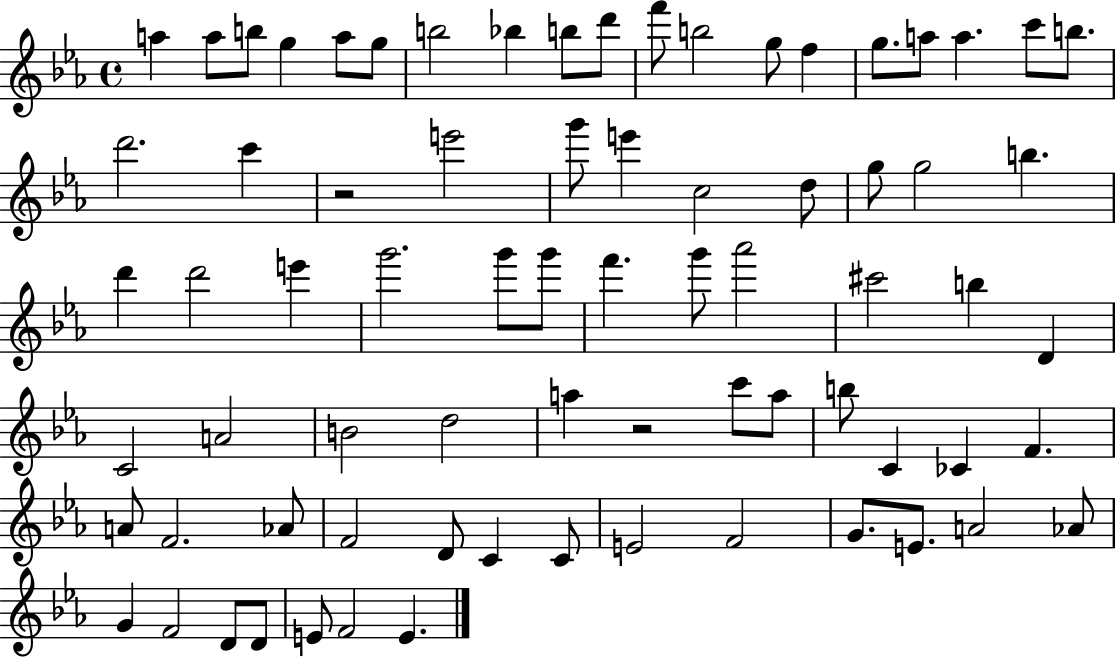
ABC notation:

X:1
T:
M:C
L:1/8
K:Eb
=a2 =a =b g2 =a g | =b4 _b2 =b d' | f' =b4 g f2 | g3/2 =a =a3 c' =b3/2 |
d'6 c'2 | z4 =e'4 | g' =e'2 c4 d | g g4 =b3 |
d'2 d'4 =e'2 | g'6 g' g' | f'3 g' a'4 | ^c'4 =b2 D2 |
C4 =A4 | =B4 d4 | =a2 z4 c' =a | =b C2 _C2 F3 |
=A F6 _A | F4 D C2 C | =E4 F4 | G3/2 =E3/2 =A4 _A |
G2 F4 D D | =E F4 =E3 |]